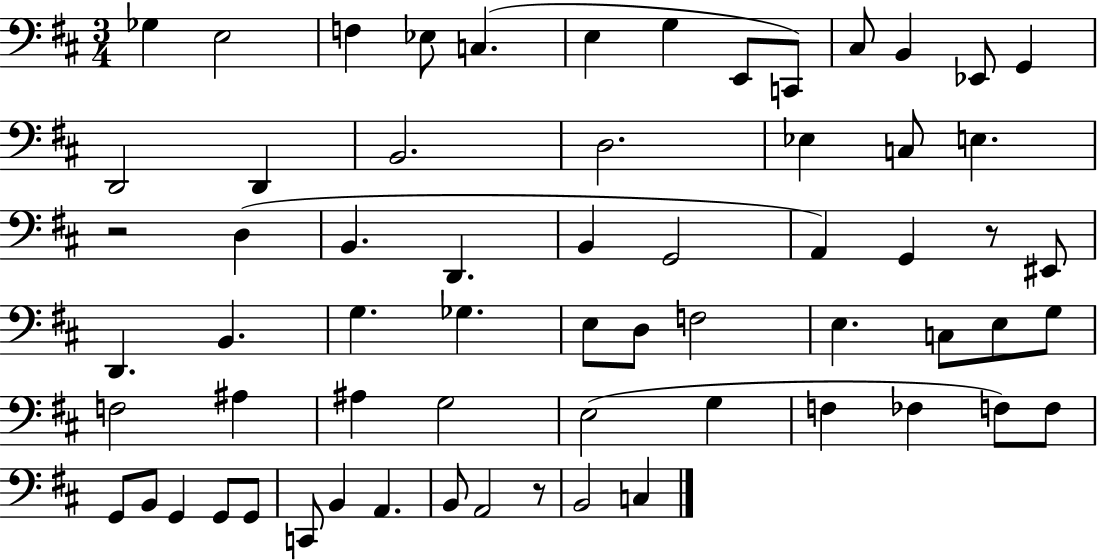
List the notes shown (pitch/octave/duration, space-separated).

Gb3/q E3/h F3/q Eb3/e C3/q. E3/q G3/q E2/e C2/e C#3/e B2/q Eb2/e G2/q D2/h D2/q B2/h. D3/h. Eb3/q C3/e E3/q. R/h D3/q B2/q. D2/q. B2/q G2/h A2/q G2/q R/e E#2/e D2/q. B2/q. G3/q. Gb3/q. E3/e D3/e F3/h E3/q. C3/e E3/e G3/e F3/h A#3/q A#3/q G3/h E3/h G3/q F3/q Fb3/q F3/e F3/e G2/e B2/e G2/q G2/e G2/e C2/e B2/q A2/q. B2/e A2/h R/e B2/h C3/q